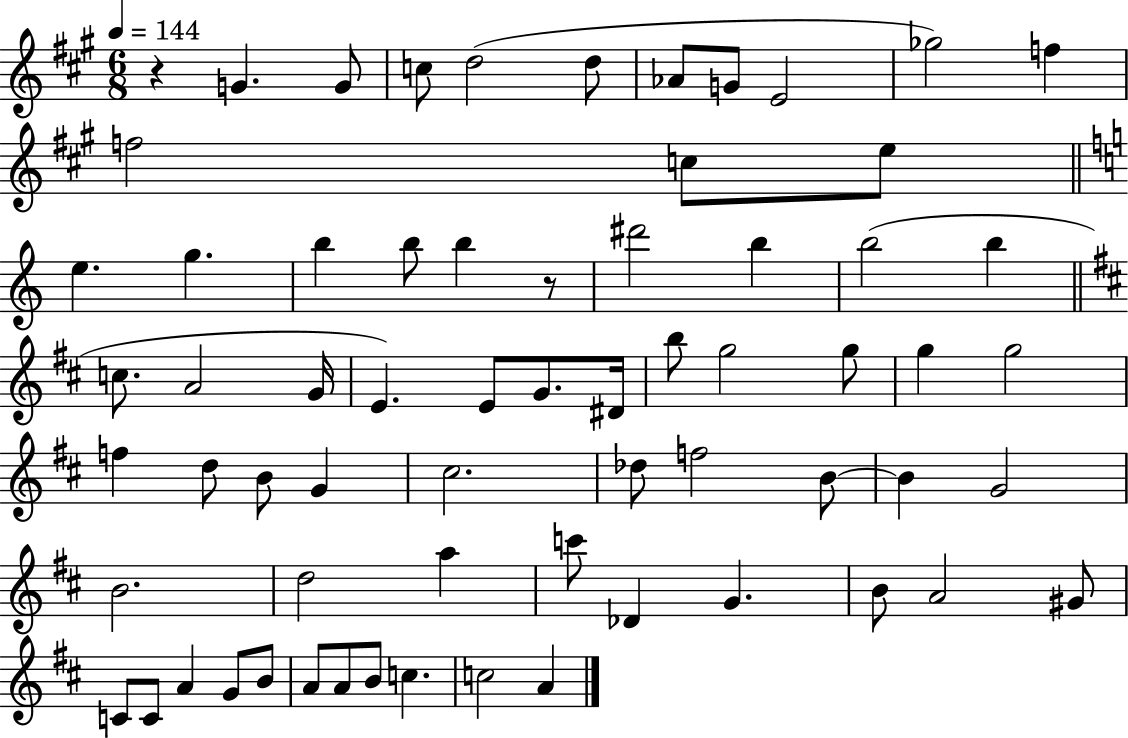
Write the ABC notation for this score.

X:1
T:
M:6/8
L:1/8
Q:1/4=144
K:A
z2 =G3 =G | =c (d4 d | _A =G E4 | _g4) =f2 |
=f4 =c e ||
K:C
e3 g3 | b2 b b2 z | ^d'4 b2 | (b4 b2 ||
K:D
=c3/2 A4 G/2 | E3) E G3/2 ^D/2 | b g4 g | g2 g4 |
=f2 d B G2 | c6 | _d =f4 B- | B2 G4 |
B6 | d4 a2 | =c' _D2 G3 | B A4 ^G |
=C =C A2 G B | A A B =c3 | =c4 A2 |]